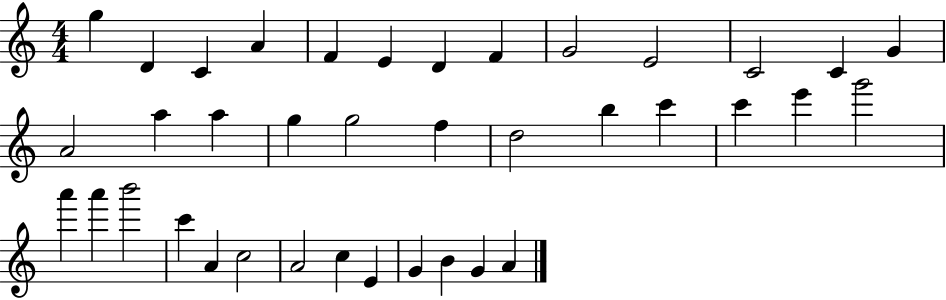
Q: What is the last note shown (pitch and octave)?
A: A4